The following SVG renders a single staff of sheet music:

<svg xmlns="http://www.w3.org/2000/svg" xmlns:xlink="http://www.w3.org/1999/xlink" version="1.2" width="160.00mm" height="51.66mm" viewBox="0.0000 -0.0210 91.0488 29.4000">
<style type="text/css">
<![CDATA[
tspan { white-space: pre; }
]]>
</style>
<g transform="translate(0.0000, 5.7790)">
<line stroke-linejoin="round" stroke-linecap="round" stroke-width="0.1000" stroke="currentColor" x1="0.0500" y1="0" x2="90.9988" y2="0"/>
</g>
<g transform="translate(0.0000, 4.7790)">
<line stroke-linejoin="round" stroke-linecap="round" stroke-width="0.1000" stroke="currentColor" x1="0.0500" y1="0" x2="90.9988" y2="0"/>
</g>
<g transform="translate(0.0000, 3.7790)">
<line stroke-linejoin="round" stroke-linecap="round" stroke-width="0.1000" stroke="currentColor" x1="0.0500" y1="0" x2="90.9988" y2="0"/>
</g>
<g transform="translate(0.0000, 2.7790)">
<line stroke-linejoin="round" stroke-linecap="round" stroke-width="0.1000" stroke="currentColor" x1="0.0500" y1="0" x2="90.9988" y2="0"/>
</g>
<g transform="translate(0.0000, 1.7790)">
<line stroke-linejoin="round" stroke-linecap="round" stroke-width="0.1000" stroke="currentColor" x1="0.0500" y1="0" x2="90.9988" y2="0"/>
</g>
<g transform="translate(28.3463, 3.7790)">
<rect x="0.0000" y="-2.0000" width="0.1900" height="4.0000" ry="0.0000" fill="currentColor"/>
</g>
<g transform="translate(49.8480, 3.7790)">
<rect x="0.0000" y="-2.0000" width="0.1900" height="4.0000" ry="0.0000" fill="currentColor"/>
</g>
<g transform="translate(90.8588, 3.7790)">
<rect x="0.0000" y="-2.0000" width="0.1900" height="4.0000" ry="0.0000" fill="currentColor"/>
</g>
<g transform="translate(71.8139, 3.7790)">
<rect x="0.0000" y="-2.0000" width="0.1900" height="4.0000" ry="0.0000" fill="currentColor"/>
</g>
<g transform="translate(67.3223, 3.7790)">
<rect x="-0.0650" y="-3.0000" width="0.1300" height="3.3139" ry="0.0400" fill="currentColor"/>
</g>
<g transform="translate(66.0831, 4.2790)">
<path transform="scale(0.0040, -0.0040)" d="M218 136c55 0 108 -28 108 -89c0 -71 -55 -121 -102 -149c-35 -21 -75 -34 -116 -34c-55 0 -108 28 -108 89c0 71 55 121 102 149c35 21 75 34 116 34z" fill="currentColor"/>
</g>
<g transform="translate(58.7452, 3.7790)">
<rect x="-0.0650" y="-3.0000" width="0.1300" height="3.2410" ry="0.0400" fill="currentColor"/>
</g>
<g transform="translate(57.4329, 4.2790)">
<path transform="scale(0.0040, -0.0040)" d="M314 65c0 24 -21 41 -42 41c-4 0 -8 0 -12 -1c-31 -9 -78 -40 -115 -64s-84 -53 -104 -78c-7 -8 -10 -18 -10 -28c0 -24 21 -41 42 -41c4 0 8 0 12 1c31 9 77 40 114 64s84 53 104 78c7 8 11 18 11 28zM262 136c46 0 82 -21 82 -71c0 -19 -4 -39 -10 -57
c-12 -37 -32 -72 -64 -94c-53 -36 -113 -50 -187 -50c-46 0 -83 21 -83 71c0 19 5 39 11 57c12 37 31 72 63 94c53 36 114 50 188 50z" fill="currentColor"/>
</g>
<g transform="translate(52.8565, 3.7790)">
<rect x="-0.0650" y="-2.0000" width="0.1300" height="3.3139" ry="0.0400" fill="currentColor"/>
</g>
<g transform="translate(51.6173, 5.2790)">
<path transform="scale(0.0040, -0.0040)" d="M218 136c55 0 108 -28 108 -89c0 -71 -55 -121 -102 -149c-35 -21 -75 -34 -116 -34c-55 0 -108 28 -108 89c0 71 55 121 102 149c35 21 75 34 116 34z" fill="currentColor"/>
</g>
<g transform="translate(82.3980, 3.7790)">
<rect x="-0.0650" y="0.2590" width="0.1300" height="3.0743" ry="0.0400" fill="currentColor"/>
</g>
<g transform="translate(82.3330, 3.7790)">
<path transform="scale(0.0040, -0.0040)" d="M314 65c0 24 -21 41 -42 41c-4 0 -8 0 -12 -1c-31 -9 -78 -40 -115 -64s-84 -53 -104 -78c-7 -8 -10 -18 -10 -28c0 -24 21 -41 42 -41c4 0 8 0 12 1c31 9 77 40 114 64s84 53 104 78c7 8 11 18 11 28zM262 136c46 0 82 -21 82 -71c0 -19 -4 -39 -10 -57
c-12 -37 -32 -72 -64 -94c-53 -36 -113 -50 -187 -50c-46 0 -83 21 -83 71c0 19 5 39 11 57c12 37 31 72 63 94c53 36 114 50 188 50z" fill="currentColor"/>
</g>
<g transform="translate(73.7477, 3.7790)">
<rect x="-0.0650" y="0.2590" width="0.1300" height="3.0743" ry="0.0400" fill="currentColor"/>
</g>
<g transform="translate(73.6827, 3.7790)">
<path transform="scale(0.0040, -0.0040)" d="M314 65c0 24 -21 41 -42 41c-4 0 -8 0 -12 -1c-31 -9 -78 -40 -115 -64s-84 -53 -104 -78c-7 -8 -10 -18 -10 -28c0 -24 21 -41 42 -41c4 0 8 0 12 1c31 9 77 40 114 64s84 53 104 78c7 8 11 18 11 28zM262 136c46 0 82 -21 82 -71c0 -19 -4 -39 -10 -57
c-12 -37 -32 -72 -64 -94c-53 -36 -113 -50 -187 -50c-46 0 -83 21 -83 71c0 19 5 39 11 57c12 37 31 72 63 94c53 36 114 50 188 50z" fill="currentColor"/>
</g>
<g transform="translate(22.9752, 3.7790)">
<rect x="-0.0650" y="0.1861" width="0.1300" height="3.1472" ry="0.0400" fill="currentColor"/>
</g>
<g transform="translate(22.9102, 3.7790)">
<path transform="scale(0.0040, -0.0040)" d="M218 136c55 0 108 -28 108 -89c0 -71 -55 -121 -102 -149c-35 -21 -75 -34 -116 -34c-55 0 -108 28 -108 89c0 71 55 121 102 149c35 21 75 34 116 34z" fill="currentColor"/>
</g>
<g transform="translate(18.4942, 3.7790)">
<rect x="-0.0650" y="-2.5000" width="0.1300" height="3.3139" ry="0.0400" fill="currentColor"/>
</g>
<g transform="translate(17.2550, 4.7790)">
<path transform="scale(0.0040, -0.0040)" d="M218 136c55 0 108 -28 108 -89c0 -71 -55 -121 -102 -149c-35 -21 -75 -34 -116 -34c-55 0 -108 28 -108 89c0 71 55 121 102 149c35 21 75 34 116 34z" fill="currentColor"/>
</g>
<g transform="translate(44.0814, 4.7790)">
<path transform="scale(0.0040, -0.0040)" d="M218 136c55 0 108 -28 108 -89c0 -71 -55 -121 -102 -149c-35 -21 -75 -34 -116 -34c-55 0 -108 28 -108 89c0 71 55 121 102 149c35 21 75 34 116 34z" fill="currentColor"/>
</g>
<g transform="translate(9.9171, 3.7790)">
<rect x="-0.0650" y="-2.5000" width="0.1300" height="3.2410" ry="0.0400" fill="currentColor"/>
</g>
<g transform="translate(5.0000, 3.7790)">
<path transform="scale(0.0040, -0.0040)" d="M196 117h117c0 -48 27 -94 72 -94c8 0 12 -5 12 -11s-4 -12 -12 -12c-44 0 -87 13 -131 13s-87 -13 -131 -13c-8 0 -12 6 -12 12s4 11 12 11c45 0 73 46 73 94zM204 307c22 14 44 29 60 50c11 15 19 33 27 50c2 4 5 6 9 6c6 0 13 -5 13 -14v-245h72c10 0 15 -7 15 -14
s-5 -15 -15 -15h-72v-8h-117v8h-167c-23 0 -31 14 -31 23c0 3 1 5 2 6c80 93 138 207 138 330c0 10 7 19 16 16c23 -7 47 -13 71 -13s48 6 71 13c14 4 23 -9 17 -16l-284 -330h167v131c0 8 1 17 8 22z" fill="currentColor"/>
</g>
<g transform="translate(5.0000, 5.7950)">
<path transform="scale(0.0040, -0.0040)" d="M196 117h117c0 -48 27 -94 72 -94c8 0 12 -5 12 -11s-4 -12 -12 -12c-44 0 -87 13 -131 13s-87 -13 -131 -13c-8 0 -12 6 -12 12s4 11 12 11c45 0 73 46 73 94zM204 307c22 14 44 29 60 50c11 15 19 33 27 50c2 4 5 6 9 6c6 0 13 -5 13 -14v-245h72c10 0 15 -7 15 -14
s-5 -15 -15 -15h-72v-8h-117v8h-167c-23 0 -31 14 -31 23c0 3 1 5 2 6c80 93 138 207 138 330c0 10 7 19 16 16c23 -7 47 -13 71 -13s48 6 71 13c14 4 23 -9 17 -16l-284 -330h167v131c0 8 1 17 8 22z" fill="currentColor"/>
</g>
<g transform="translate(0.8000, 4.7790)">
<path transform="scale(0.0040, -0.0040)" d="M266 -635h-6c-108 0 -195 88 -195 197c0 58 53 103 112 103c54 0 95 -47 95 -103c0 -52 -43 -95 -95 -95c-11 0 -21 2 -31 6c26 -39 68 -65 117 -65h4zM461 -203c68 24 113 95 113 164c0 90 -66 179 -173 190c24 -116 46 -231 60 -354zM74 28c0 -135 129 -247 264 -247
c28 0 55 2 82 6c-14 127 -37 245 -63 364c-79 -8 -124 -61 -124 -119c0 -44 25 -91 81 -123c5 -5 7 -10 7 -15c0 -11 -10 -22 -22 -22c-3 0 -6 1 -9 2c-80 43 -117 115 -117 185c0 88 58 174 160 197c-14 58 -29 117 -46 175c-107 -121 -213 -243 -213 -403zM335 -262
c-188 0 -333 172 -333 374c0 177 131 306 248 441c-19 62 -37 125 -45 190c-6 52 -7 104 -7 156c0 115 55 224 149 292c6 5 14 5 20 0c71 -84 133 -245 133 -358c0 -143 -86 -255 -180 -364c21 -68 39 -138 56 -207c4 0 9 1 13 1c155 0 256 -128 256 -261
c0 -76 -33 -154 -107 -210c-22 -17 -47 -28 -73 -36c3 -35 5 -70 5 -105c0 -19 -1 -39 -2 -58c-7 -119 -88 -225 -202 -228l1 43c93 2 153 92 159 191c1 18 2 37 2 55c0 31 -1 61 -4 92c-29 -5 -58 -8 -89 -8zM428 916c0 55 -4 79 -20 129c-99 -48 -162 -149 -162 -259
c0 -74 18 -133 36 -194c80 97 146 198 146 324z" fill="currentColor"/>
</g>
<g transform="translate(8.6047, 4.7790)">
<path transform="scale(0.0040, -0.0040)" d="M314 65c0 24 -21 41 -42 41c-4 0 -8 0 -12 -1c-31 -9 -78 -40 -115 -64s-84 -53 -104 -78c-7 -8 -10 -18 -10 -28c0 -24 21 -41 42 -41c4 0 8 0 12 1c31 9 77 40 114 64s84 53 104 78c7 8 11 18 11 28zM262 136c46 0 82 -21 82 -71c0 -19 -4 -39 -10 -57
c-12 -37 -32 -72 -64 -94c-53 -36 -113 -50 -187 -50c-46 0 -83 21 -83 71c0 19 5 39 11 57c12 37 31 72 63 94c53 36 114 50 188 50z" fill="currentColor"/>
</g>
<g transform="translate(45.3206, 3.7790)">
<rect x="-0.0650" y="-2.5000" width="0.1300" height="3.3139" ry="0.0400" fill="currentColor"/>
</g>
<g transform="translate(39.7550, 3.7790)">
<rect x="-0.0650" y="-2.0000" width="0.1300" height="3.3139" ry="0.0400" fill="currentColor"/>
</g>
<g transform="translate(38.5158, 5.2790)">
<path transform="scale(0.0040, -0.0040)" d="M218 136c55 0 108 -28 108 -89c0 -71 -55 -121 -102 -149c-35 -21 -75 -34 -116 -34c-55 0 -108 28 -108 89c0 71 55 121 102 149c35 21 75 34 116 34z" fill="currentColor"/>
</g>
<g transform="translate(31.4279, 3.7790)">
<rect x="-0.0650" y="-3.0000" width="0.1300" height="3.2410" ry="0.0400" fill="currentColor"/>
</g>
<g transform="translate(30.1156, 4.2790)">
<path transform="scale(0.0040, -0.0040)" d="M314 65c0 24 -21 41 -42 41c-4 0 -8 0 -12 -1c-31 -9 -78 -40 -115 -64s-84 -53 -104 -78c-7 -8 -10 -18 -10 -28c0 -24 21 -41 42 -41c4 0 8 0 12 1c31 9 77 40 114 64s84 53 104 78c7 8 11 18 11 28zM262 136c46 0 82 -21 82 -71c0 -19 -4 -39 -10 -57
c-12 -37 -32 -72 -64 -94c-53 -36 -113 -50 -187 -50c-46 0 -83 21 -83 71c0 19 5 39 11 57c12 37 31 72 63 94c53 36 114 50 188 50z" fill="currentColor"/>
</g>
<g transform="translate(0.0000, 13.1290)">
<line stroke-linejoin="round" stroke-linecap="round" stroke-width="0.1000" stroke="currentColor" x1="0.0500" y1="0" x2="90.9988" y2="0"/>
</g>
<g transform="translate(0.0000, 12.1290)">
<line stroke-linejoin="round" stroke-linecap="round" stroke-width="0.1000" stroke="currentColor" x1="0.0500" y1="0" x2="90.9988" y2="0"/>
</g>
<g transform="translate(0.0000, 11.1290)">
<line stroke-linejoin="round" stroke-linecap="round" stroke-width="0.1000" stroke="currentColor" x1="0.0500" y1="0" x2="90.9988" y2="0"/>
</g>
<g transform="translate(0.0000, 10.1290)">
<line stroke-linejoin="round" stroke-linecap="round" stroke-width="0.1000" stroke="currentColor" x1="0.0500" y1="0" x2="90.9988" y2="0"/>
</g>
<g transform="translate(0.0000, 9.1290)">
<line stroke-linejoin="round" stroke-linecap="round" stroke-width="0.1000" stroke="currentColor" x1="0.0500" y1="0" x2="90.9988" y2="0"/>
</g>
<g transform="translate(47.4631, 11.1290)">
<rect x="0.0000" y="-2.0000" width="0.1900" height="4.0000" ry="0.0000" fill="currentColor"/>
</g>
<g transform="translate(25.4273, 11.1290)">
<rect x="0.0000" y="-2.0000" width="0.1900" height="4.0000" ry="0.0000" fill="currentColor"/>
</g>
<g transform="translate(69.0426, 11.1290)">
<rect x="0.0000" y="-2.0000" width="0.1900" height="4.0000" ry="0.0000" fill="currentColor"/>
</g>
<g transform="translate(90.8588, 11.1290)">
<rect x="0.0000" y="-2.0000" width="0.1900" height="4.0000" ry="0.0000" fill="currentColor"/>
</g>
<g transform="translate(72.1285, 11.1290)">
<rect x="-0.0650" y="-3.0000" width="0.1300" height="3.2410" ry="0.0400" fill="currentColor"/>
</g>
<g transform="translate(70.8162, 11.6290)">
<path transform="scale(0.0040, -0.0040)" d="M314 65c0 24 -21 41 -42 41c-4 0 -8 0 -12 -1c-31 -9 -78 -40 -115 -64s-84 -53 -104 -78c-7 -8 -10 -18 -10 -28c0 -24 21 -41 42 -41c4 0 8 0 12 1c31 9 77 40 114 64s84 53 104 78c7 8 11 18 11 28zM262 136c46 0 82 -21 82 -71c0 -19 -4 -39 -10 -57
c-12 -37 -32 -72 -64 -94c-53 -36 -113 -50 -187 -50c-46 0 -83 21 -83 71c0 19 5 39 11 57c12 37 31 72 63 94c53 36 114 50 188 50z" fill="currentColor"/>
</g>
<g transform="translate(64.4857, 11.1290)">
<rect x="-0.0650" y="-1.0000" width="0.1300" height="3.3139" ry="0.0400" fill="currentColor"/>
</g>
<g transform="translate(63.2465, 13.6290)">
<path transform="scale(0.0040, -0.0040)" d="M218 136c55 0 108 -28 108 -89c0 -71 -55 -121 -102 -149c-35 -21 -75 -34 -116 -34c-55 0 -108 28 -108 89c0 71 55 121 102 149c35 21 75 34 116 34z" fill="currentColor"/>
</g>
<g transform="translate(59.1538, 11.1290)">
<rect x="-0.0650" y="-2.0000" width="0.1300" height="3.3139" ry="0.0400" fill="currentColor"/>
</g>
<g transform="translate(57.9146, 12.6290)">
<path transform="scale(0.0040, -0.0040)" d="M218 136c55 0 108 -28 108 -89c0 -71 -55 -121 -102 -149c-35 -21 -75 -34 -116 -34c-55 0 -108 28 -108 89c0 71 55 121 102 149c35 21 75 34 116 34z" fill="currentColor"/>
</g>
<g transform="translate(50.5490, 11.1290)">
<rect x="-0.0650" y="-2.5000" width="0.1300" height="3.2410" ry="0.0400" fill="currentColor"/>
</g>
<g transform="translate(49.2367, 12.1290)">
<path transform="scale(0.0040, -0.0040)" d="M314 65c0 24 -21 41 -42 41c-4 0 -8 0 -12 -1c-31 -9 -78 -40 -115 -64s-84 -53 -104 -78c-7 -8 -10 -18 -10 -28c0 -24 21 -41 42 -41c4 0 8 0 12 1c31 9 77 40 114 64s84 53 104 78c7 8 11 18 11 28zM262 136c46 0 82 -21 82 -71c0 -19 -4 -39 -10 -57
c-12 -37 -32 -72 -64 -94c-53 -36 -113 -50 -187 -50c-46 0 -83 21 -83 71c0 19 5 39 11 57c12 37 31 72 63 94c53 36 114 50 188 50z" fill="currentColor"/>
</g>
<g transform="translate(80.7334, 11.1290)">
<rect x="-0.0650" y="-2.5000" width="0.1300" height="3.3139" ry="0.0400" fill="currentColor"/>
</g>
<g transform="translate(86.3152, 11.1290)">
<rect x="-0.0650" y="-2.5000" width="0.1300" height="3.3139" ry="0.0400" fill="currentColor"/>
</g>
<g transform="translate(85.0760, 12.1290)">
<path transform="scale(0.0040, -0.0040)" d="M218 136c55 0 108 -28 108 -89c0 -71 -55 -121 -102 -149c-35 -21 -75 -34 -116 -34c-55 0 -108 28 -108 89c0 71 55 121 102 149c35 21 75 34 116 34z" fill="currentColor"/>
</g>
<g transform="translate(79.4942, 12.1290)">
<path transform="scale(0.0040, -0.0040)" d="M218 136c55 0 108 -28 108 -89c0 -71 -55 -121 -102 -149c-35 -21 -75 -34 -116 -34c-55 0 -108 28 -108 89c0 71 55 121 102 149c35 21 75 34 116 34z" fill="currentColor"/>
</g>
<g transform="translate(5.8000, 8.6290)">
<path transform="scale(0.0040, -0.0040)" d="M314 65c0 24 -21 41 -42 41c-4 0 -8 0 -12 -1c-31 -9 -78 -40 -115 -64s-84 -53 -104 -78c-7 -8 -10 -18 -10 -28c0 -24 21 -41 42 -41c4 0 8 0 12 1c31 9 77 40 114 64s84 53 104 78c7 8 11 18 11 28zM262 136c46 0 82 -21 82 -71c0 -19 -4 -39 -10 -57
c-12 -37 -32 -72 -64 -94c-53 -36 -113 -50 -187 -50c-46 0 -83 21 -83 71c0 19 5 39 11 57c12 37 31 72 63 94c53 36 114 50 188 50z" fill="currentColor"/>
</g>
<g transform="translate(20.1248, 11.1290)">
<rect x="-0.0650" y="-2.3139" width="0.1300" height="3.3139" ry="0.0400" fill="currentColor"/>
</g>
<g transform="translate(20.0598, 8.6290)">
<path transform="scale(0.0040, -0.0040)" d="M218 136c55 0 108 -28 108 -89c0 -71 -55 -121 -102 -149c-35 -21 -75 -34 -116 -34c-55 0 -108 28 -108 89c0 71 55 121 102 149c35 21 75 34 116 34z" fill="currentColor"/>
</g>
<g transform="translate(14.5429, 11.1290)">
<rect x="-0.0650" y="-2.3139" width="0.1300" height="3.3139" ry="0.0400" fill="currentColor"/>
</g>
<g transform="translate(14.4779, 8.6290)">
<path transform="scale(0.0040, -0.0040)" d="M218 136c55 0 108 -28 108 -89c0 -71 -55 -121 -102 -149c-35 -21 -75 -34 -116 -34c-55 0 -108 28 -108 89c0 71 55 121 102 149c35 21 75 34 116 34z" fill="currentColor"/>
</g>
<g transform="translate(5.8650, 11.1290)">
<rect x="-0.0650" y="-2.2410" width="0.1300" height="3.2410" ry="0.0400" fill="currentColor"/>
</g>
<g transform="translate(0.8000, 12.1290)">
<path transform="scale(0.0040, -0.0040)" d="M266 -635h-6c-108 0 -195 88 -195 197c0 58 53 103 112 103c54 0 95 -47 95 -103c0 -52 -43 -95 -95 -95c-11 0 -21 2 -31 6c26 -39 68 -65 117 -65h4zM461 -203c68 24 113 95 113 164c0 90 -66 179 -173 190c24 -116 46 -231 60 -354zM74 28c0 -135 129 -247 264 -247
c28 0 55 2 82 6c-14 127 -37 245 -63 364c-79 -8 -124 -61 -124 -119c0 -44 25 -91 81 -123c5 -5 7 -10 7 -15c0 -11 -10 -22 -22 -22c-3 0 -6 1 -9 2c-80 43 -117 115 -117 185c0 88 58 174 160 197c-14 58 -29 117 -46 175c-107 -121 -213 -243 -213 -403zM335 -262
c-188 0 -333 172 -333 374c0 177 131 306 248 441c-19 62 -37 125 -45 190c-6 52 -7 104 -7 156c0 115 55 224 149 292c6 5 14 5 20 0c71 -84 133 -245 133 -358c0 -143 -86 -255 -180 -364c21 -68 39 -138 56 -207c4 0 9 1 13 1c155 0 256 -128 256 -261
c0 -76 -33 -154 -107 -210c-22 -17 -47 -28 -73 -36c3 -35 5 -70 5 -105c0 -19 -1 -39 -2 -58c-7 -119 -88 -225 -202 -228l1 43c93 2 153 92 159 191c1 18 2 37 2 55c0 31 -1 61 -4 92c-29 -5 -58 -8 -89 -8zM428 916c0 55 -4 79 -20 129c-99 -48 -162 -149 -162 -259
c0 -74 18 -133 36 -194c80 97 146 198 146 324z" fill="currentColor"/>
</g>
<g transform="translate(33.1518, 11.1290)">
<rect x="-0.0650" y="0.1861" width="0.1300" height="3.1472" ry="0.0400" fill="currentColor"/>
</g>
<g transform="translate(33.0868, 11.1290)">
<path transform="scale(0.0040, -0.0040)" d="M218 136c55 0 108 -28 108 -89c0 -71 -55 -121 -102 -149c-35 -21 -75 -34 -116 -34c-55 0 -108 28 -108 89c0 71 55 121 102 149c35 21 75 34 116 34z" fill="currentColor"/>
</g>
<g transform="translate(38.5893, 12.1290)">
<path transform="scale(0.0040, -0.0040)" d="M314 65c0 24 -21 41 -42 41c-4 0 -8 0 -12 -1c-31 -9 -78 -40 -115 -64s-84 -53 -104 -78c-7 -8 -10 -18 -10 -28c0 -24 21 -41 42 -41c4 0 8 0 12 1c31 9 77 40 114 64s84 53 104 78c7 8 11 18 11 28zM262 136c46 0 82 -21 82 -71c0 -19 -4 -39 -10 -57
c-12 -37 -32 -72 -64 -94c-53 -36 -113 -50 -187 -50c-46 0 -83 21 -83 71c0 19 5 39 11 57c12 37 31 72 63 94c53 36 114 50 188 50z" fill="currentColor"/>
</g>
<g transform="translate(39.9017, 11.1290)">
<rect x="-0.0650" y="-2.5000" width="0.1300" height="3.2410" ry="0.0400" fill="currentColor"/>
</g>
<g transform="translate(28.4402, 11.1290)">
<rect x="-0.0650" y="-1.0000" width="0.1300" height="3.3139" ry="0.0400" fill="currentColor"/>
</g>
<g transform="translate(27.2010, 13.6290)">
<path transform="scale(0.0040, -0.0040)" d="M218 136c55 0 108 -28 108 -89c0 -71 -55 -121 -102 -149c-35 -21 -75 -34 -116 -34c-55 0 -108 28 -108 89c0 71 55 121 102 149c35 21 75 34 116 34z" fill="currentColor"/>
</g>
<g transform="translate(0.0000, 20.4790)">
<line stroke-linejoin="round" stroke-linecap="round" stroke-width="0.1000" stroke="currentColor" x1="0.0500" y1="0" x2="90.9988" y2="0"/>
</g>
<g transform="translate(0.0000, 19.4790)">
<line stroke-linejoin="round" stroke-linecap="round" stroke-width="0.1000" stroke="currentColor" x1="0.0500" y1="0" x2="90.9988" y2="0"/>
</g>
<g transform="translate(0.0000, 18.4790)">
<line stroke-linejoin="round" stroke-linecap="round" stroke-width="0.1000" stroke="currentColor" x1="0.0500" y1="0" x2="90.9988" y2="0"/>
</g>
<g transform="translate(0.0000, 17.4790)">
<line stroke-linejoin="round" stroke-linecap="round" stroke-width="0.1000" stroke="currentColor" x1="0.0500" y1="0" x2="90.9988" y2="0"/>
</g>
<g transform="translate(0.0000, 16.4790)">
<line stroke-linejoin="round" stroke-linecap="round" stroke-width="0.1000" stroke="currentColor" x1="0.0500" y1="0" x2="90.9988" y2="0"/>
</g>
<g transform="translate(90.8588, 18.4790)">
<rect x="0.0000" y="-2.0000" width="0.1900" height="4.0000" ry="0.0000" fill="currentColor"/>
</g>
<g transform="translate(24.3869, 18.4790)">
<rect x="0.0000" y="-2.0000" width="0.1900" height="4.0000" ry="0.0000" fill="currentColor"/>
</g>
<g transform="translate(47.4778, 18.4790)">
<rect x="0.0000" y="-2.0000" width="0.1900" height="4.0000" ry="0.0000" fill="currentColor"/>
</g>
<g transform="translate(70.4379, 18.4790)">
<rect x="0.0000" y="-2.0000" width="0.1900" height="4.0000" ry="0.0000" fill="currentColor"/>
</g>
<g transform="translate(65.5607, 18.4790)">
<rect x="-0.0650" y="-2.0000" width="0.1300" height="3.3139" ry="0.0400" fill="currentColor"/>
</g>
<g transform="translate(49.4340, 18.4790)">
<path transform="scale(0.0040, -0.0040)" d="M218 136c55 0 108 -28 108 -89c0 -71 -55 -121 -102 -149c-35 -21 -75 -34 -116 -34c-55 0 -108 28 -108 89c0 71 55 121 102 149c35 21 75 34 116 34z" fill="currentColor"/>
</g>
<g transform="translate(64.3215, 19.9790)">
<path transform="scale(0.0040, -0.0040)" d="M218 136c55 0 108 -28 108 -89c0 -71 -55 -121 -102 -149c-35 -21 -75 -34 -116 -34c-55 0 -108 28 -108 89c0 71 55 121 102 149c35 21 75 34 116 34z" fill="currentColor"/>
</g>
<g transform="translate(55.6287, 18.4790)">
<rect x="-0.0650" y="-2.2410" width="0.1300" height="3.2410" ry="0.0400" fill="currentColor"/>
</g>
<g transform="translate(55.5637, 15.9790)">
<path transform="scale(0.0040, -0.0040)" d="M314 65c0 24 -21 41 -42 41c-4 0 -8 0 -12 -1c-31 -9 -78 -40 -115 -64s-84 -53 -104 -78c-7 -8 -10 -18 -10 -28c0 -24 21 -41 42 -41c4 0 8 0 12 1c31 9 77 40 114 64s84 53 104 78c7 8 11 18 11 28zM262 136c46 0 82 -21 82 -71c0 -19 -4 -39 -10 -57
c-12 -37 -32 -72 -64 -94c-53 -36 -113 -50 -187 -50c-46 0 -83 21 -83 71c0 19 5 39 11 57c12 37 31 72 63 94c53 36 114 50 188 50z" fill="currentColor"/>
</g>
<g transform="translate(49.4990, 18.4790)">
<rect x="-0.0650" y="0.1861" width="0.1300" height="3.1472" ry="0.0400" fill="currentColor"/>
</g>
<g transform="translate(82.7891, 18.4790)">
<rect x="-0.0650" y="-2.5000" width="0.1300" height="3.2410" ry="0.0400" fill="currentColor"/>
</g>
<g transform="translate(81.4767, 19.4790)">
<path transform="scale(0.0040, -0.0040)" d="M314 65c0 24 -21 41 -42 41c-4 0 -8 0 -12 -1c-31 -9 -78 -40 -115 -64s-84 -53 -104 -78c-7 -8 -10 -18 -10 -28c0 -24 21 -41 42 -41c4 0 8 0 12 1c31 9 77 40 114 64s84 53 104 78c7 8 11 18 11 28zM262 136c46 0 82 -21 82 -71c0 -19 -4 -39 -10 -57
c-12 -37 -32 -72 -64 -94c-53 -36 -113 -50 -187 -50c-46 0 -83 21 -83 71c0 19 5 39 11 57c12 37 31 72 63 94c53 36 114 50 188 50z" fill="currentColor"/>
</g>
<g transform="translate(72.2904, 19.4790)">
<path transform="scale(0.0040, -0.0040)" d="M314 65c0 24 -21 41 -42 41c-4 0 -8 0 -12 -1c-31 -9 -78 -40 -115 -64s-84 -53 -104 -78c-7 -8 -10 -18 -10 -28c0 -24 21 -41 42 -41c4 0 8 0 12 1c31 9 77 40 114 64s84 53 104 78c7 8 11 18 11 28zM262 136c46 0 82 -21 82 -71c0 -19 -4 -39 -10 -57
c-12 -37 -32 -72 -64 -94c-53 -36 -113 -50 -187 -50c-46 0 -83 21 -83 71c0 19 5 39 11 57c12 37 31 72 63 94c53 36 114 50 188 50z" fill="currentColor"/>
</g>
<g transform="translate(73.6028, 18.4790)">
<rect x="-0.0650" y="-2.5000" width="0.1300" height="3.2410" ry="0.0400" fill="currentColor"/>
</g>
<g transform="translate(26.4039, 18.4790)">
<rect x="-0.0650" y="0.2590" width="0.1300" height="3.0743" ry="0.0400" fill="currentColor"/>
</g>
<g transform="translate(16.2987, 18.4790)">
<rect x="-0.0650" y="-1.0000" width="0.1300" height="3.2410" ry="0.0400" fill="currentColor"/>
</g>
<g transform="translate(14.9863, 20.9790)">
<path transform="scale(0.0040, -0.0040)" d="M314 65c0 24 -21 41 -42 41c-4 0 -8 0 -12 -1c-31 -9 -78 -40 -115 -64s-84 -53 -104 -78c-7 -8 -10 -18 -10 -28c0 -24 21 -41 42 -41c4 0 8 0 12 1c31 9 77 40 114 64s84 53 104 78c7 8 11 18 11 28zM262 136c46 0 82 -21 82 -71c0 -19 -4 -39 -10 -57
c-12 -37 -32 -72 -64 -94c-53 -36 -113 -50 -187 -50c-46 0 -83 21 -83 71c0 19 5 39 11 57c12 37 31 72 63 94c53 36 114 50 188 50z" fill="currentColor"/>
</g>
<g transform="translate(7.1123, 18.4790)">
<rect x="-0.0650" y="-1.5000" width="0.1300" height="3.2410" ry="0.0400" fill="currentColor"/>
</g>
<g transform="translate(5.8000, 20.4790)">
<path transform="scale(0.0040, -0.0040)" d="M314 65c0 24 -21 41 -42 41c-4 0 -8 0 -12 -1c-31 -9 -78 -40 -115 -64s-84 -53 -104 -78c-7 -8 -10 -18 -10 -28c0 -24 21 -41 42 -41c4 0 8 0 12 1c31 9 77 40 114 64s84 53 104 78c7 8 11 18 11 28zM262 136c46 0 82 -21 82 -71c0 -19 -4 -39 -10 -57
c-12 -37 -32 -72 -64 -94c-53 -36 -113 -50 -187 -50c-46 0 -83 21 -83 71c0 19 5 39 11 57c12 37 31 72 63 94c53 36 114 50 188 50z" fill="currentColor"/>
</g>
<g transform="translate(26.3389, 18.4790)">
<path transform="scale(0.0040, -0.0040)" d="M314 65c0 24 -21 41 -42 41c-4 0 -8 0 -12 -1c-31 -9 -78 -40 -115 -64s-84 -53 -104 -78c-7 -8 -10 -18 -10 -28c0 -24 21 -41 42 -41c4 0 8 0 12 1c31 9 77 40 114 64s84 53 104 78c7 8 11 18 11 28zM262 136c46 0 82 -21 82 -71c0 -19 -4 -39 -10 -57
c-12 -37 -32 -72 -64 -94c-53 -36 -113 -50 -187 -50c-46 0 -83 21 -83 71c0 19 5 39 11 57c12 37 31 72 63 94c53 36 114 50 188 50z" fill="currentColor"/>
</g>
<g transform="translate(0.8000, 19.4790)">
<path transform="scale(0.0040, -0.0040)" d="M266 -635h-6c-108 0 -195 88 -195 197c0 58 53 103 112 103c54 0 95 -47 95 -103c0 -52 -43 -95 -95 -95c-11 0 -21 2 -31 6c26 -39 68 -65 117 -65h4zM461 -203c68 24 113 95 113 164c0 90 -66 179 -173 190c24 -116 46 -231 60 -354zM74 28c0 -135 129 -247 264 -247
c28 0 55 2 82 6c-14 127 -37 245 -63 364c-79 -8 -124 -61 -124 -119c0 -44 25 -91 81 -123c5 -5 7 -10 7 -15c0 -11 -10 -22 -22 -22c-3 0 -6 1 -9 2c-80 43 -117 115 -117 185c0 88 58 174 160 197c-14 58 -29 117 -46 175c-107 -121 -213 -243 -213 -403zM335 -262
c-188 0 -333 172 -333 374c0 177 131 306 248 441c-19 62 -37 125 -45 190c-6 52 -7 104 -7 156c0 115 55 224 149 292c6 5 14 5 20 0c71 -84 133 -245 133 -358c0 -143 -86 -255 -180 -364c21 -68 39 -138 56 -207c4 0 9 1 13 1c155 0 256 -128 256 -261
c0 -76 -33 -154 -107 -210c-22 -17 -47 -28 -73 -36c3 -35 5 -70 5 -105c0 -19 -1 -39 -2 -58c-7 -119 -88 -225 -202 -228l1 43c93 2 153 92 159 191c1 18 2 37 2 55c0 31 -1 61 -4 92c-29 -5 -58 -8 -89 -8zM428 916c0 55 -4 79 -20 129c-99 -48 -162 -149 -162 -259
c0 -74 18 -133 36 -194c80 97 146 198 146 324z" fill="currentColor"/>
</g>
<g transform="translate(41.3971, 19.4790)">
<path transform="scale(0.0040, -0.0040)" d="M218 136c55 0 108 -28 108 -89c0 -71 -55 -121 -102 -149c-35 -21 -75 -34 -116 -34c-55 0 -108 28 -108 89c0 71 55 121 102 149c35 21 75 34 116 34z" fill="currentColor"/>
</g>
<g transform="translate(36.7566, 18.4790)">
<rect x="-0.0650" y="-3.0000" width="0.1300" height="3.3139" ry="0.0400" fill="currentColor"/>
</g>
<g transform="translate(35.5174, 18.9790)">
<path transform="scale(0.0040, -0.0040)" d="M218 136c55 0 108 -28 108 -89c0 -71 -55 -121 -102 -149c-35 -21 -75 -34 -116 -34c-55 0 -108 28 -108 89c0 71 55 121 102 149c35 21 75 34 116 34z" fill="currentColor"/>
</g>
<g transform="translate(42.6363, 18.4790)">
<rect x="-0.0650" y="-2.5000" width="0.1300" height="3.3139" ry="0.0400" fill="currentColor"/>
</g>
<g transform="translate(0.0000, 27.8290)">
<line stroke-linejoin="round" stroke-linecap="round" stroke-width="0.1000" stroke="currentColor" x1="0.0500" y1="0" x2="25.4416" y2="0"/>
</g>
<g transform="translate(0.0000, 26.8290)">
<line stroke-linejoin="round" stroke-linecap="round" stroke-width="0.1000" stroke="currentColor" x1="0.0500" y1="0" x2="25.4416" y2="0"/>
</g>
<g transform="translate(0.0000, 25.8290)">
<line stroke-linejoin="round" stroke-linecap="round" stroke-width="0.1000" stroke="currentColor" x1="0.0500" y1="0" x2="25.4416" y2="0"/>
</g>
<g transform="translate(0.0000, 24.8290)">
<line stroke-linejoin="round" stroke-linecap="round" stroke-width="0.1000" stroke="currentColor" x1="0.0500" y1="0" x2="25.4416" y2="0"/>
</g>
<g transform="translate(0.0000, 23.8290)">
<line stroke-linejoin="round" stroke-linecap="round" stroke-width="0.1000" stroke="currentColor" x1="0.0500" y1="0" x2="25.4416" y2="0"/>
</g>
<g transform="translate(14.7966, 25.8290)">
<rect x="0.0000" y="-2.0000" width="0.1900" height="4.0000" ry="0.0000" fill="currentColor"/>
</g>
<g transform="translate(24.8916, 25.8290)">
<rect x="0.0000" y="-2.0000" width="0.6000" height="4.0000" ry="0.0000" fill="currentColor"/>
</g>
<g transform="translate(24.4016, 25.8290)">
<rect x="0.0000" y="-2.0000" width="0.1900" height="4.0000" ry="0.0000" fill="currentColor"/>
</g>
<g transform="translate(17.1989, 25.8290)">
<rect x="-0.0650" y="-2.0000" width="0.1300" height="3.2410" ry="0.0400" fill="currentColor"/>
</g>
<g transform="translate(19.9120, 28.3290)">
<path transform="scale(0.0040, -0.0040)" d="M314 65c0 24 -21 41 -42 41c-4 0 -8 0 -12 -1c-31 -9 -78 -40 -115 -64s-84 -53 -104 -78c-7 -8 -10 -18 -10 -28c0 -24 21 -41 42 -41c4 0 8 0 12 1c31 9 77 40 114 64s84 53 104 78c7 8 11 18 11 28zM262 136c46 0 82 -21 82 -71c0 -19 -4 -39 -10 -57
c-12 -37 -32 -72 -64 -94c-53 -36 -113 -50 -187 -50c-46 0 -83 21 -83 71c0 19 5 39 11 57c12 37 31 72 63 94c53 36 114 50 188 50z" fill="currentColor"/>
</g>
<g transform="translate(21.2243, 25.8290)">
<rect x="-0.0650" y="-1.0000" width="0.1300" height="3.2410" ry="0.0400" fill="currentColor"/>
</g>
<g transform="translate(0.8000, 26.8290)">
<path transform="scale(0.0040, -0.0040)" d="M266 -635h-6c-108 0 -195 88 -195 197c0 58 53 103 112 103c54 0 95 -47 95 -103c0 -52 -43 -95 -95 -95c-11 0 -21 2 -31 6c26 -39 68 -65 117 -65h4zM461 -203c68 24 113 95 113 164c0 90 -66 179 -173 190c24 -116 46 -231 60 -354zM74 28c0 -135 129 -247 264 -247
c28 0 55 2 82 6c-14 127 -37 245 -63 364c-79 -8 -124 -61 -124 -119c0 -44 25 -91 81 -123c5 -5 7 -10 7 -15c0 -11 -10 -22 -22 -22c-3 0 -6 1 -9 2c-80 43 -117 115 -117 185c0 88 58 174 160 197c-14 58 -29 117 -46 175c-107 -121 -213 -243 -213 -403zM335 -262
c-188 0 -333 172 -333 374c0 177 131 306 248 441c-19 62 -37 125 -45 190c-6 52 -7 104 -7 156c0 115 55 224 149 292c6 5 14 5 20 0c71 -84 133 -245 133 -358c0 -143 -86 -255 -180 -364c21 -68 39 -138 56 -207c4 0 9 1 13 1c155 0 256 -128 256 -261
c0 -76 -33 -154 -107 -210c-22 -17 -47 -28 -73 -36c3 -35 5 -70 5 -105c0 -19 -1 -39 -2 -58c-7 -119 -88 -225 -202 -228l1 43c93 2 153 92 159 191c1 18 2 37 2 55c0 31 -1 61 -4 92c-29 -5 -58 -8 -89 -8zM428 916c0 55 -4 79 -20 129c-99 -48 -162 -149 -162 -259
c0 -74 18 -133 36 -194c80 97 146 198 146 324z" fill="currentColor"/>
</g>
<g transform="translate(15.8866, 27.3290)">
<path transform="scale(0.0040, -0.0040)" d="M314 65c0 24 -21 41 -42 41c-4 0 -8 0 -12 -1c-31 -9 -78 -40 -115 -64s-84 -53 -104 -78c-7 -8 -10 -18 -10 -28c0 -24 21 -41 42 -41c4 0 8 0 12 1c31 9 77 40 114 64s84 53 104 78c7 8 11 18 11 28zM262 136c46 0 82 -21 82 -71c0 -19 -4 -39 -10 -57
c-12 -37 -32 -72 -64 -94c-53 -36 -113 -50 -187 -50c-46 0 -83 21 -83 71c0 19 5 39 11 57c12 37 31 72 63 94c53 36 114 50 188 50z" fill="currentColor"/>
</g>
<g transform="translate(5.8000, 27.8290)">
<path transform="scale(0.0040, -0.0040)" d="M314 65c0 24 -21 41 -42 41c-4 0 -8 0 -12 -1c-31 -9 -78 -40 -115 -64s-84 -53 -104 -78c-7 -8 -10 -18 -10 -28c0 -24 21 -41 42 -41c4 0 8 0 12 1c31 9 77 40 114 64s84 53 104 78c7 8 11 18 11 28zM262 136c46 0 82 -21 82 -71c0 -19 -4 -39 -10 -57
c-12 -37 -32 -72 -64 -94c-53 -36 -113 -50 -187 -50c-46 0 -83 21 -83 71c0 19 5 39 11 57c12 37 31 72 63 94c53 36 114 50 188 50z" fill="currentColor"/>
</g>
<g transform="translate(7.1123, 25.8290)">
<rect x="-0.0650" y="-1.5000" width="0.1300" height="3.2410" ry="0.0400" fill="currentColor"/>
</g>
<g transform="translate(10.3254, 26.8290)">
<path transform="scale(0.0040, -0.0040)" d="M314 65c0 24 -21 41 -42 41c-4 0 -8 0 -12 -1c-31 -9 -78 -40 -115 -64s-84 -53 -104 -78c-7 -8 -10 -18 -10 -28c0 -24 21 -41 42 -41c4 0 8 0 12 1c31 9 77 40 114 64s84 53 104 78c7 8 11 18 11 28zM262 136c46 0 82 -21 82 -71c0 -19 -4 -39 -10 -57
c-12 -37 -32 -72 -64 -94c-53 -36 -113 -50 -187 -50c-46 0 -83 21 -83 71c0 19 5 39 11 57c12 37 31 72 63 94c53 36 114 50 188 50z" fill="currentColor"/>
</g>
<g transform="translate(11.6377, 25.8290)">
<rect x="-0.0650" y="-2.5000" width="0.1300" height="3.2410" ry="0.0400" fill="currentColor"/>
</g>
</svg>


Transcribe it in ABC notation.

X:1
T:
M:4/4
L:1/8
K:C
G4 G2 B2 | A4 F2 G2 | F2 A4 A2 | B4 B4 |
g4 g2 g2 | D2 B2 G4 | G4 F2 D2 | A4 G2 G2 |
E4 D4 | B4 A2 G2 | B2 g4 F2 | G4 G4 |
E4 G4 | F4 D4 |]